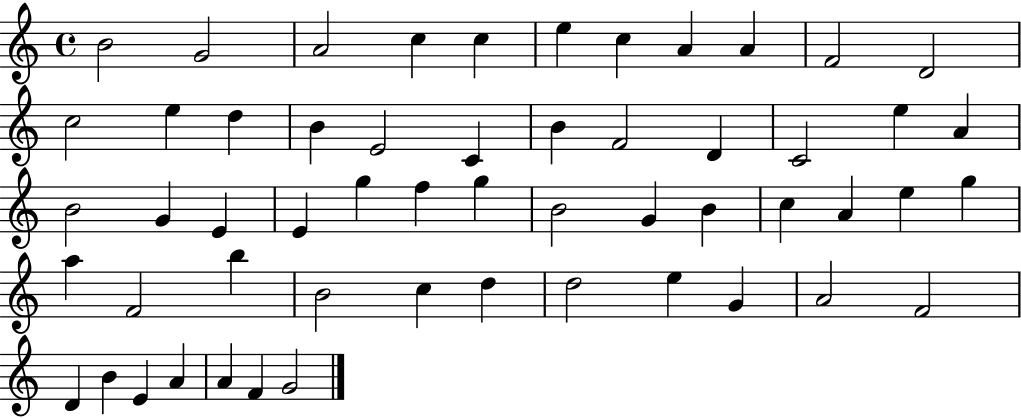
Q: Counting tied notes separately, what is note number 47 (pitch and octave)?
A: A4